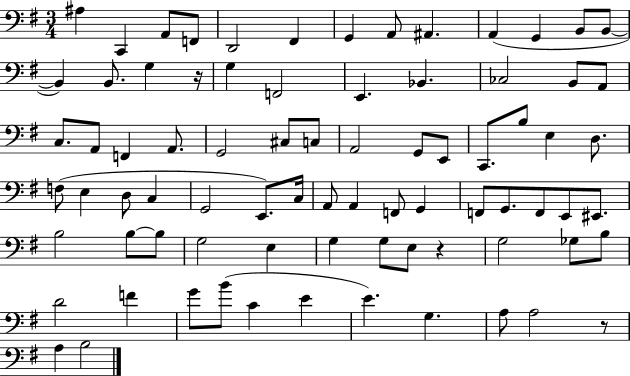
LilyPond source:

{
  \clef bass
  \numericTimeSignature
  \time 3/4
  \key g \major
  ais4 c,4 a,8 f,8 | d,2 fis,4 | g,4 a,8 ais,4. | a,4( g,4 b,8 b,8~ | \break b,4) b,8. g4 r16 | g4 f,2 | e,4. bes,4. | ces2 b,8 a,8 | \break c8. a,8 f,4 a,8. | g,2 cis8 c8 | a,2 g,8 e,8 | c,8. b8 e4 d8. | \break f8( e4 d8 c4 | g,2 e,8.) c16 | a,8 a,4 f,8 g,4 | f,8 g,8. f,8 e,8 eis,8. | \break b2 b8~ b8 | g2 e4 | g4 g8 e8 r4 | g2 ges8 b8 | \break d'2 f'4 | g'8 b'8( c'4 e'4 | e'4.) g4. | a8 a2 r8 | \break a4 b2 | \bar "|."
}